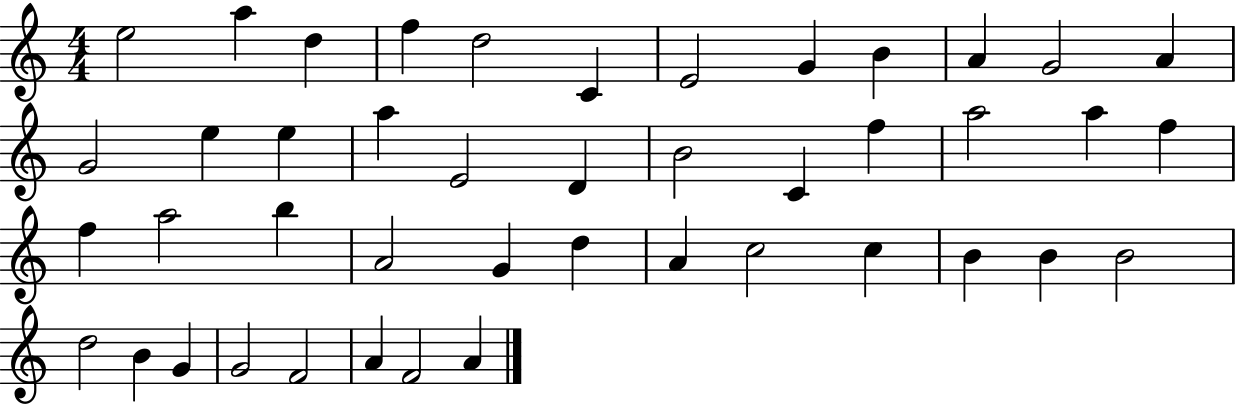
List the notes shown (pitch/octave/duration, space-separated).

E5/h A5/q D5/q F5/q D5/h C4/q E4/h G4/q B4/q A4/q G4/h A4/q G4/h E5/q E5/q A5/q E4/h D4/q B4/h C4/q F5/q A5/h A5/q F5/q F5/q A5/h B5/q A4/h G4/q D5/q A4/q C5/h C5/q B4/q B4/q B4/h D5/h B4/q G4/q G4/h F4/h A4/q F4/h A4/q